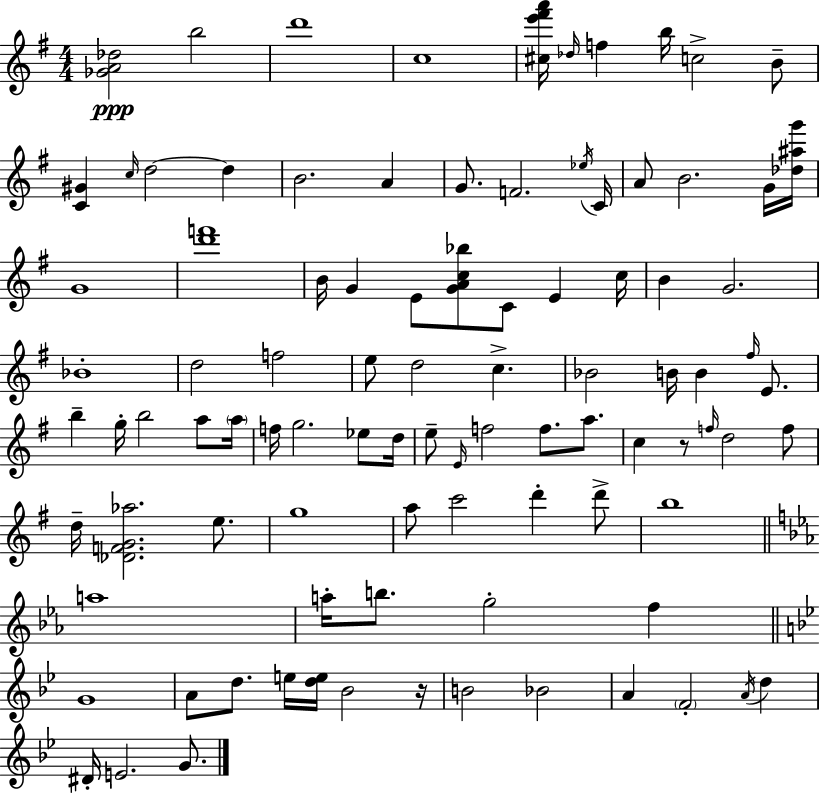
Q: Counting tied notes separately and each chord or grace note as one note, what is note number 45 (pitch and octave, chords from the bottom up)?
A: F#5